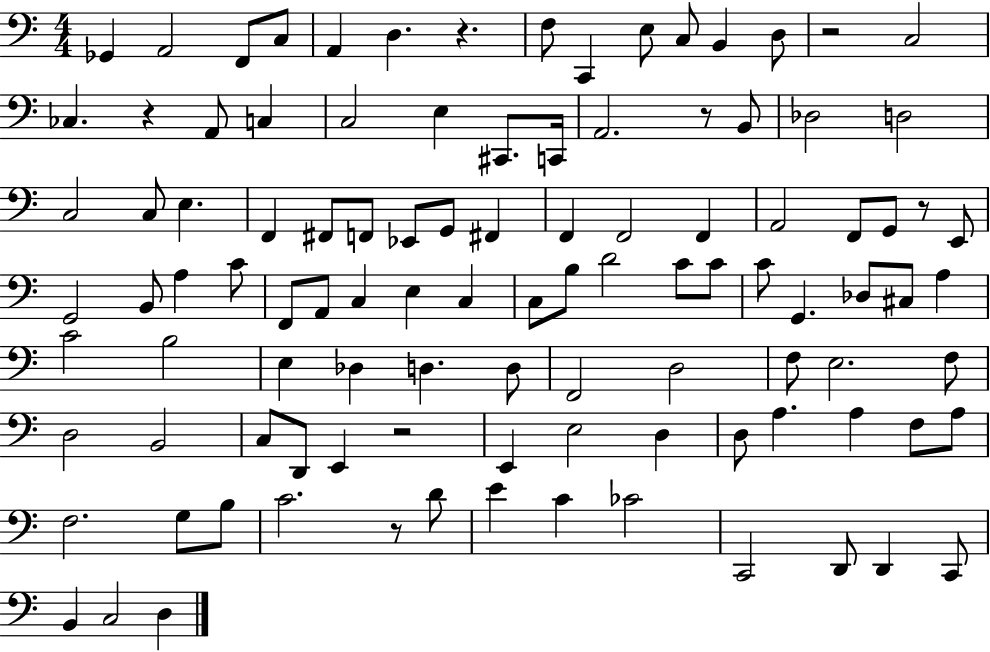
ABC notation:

X:1
T:
M:4/4
L:1/8
K:C clef=bass
_G,,2 A,,4 F,, C, | A,,2 D,3 z3 | F, C,,2 E, C, B,,2 D, | z4 C,4 |
_C,3 z2 A,, =C,2 | C,4 E,2 ^C,,3/2 =C,,/2 | A,,6 z B,, | _D,4 =D,4 |
C,4 C, E,3 | F,,2 ^F,, =F,, _E,, G,, ^F,,2 | F,,2 F,,4 F,,2 | A,,4 F,, G,, z E,, |
G,,4 B,, A,2 C | F,, A,, C,2 E,2 C,2 | C, B, D4 C C | C G,,3 _D, ^C, A,2 |
C4 B,4 | E,2 _D,2 =D,3 =D, | F,,4 D,4 | F, E,6 F, |
D,4 B,,4 | C, D,, E,,2 z4 | E,,2 E,4 D,2 | D, A,3 A,2 F, A, |
F,6 G, B, | C6 z D | E2 C2 _C4 | C,,4 D,, D,,2 C,, |
B,,2 C,4 D,2 |]